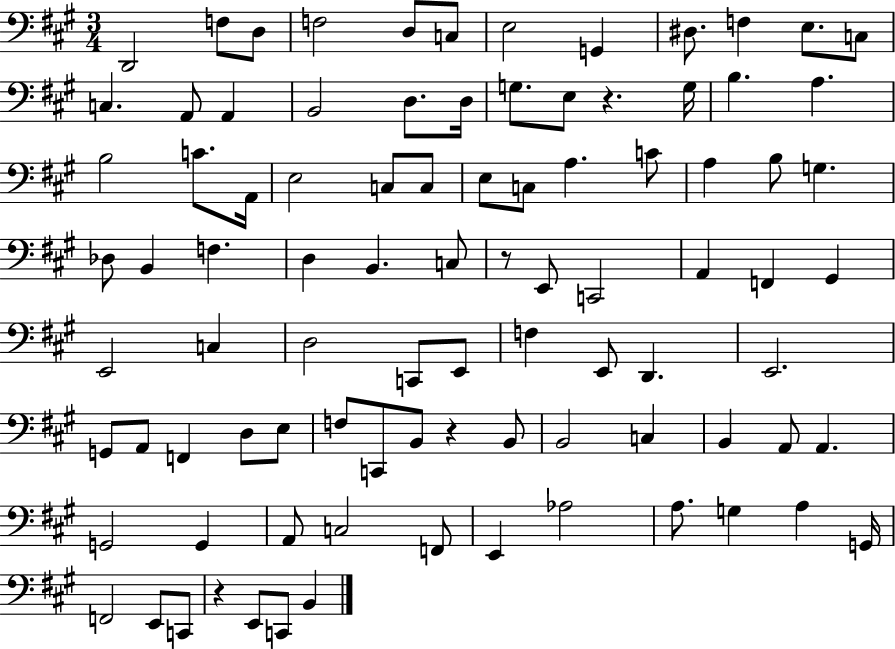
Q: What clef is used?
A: bass